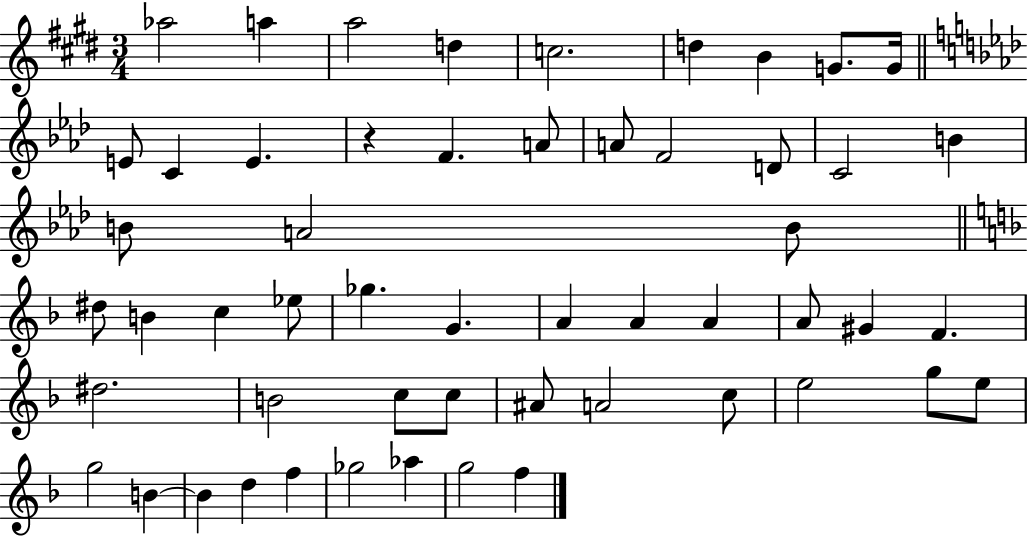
{
  \clef treble
  \numericTimeSignature
  \time 3/4
  \key e \major
  aes''2 a''4 | a''2 d''4 | c''2. | d''4 b'4 g'8. g'16 | \break \bar "||" \break \key f \minor e'8 c'4 e'4. | r4 f'4. a'8 | a'8 f'2 d'8 | c'2 b'4 | \break b'8 a'2 b'8 | \bar "||" \break \key f \major dis''8 b'4 c''4 ees''8 | ges''4. g'4. | a'4 a'4 a'4 | a'8 gis'4 f'4. | \break dis''2. | b'2 c''8 c''8 | ais'8 a'2 c''8 | e''2 g''8 e''8 | \break g''2 b'4~ | b'4 d''4 f''4 | ges''2 aes''4 | g''2 f''4 | \break \bar "|."
}